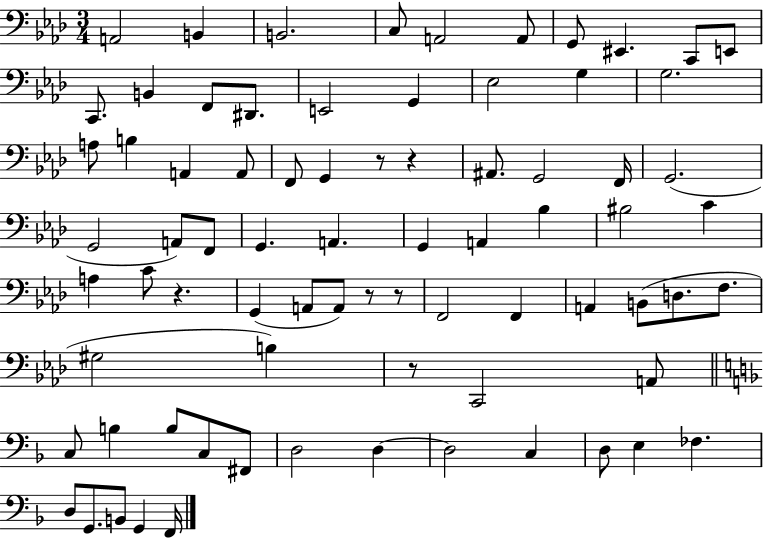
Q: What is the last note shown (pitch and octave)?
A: F2